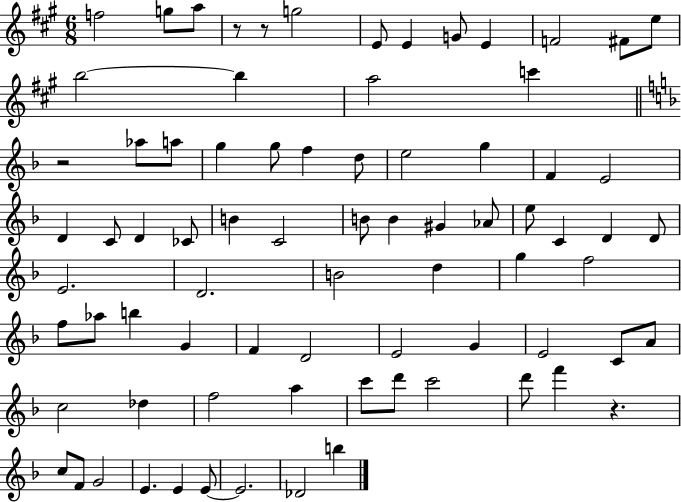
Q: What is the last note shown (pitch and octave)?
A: B5